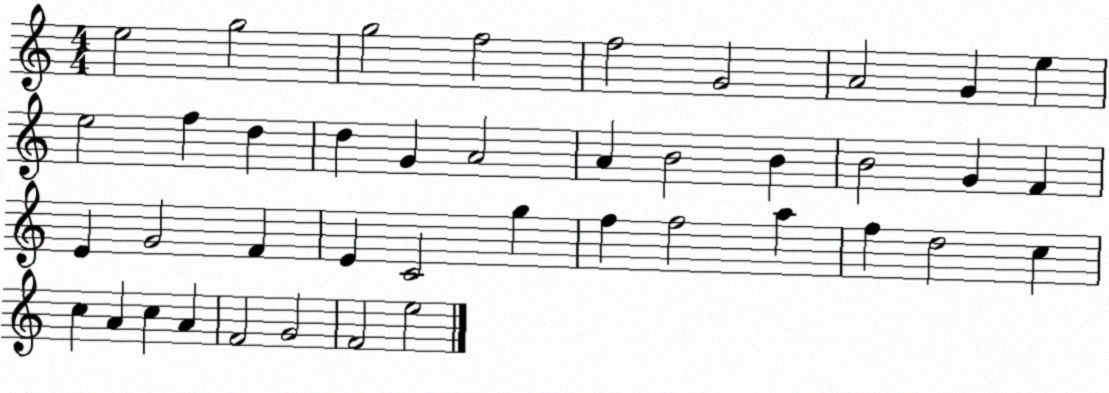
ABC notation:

X:1
T:
M:4/4
L:1/8
K:C
e4 g4 | g4 f4 | f4 G4 | A4 G2 e2 |
e4 f2 d2 | d2 G2 A4 | A2 B4 B2 | B4 G2 F2 |
E2 G4 F2 | E2 C4 g2 | f2 f4 a2 | f2 d4 c2 |
c2 A2 c2 A2 | F4 G4 | F4 e4 |]